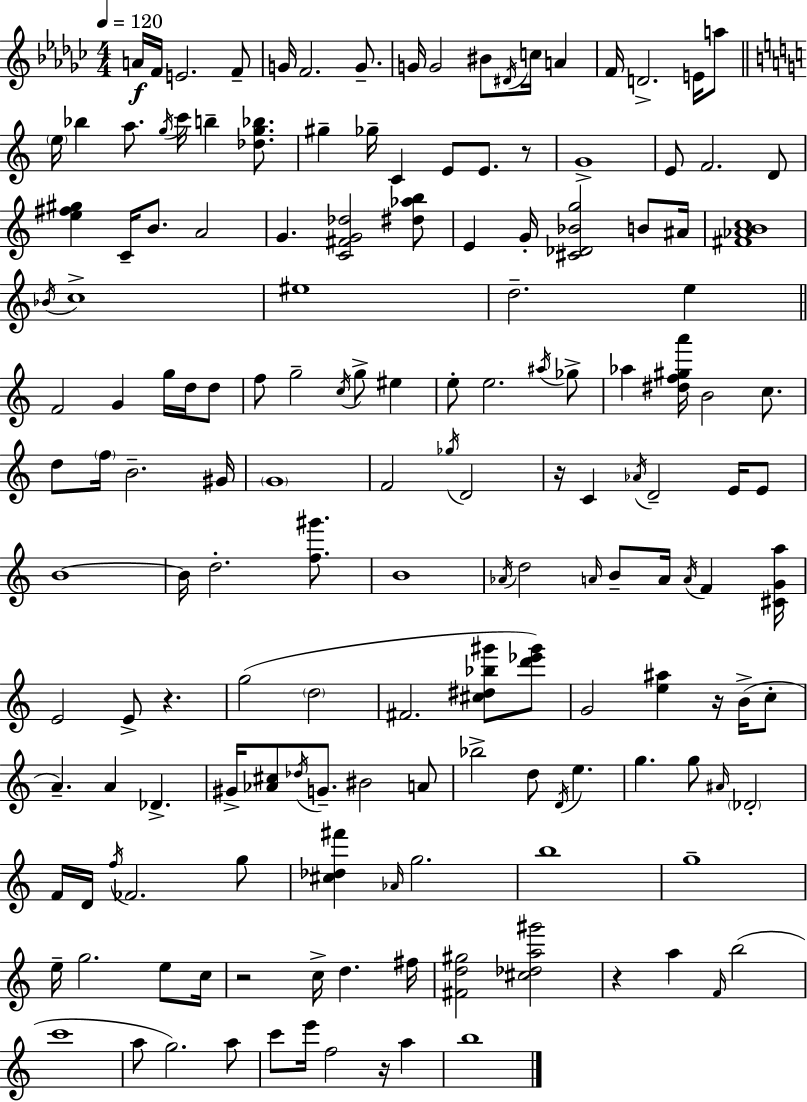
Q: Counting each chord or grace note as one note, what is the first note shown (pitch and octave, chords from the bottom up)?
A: A4